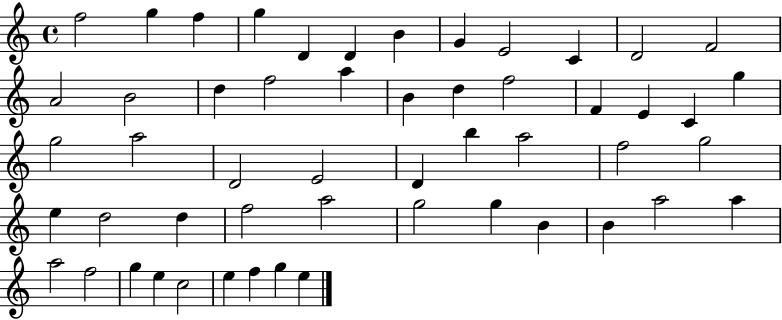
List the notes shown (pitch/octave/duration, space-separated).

F5/h G5/q F5/q G5/q D4/q D4/q B4/q G4/q E4/h C4/q D4/h F4/h A4/h B4/h D5/q F5/h A5/q B4/q D5/q F5/h F4/q E4/q C4/q G5/q G5/h A5/h D4/h E4/h D4/q B5/q A5/h F5/h G5/h E5/q D5/h D5/q F5/h A5/h G5/h G5/q B4/q B4/q A5/h A5/q A5/h F5/h G5/q E5/q C5/h E5/q F5/q G5/q E5/q